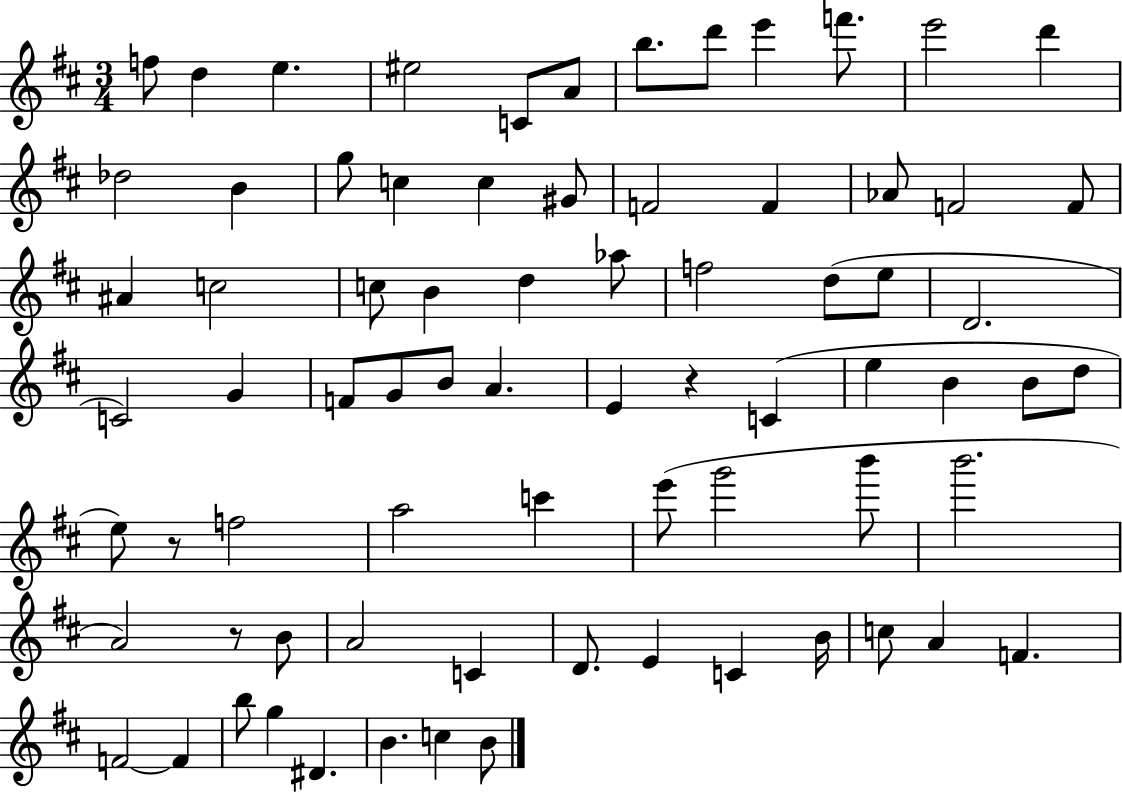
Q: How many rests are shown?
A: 3